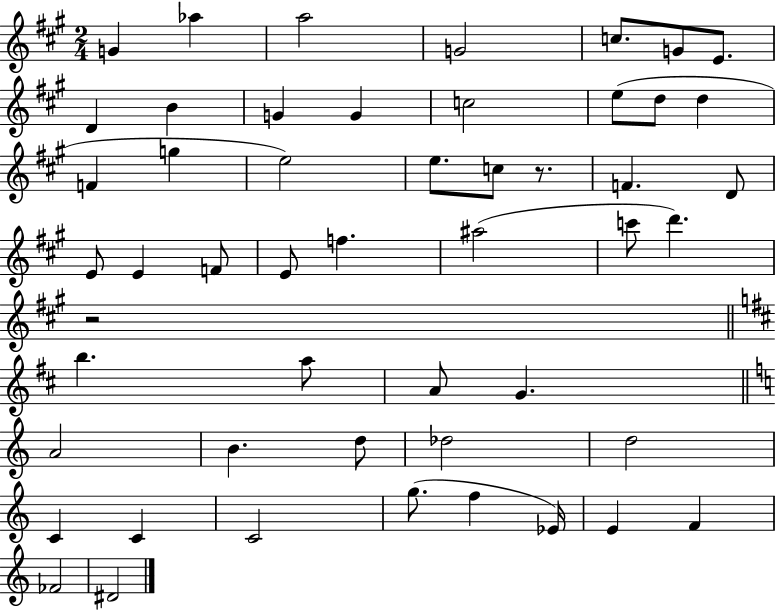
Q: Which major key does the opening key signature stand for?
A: A major